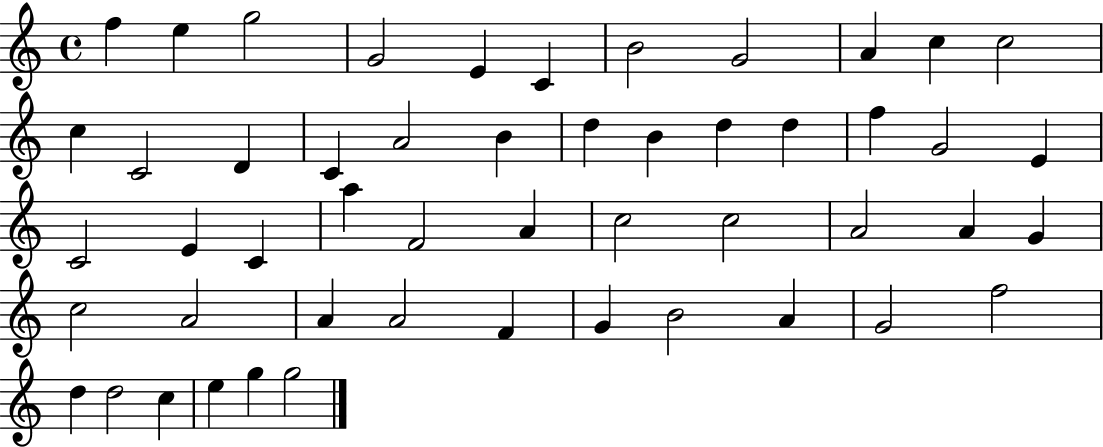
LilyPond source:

{
  \clef treble
  \time 4/4
  \defaultTimeSignature
  \key c \major
  f''4 e''4 g''2 | g'2 e'4 c'4 | b'2 g'2 | a'4 c''4 c''2 | \break c''4 c'2 d'4 | c'4 a'2 b'4 | d''4 b'4 d''4 d''4 | f''4 g'2 e'4 | \break c'2 e'4 c'4 | a''4 f'2 a'4 | c''2 c''2 | a'2 a'4 g'4 | \break c''2 a'2 | a'4 a'2 f'4 | g'4 b'2 a'4 | g'2 f''2 | \break d''4 d''2 c''4 | e''4 g''4 g''2 | \bar "|."
}